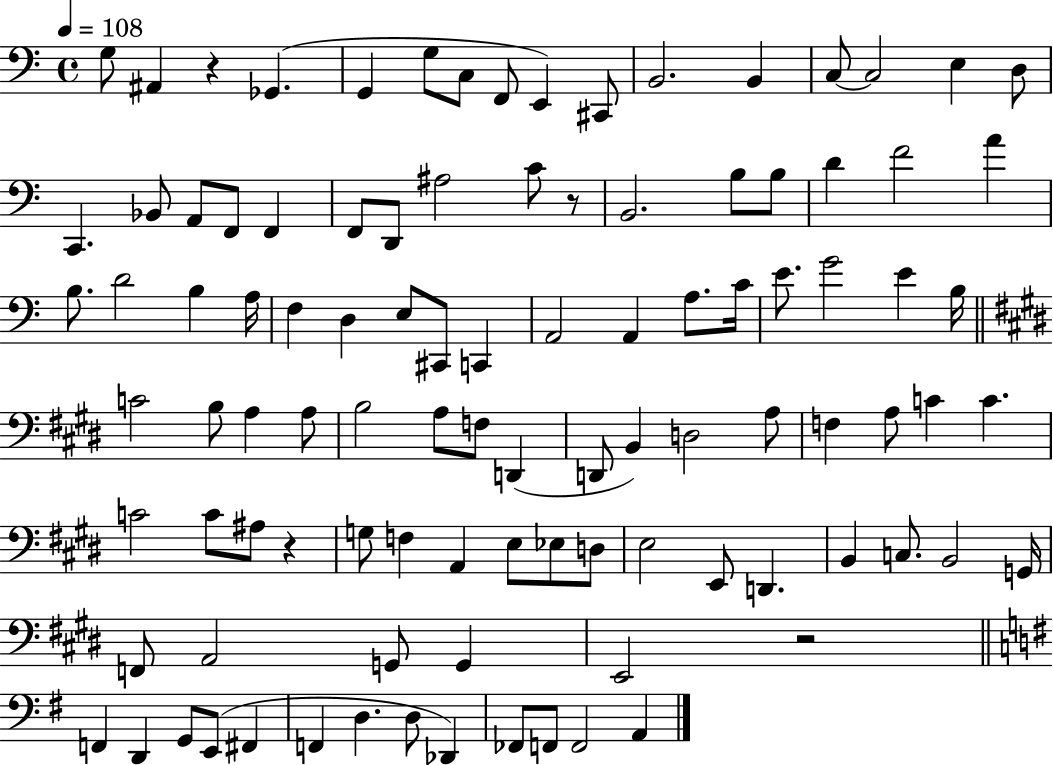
G3/e A#2/q R/q Gb2/q. G2/q G3/e C3/e F2/e E2/q C#2/e B2/h. B2/q C3/e C3/h E3/q D3/e C2/q. Bb2/e A2/e F2/e F2/q F2/e D2/e A#3/h C4/e R/e B2/h. B3/e B3/e D4/q F4/h A4/q B3/e. D4/h B3/q A3/s F3/q D3/q E3/e C#2/e C2/q A2/h A2/q A3/e. C4/s E4/e. G4/h E4/q B3/s C4/h B3/e A3/q A3/e B3/h A3/e F3/e D2/q D2/e B2/q D3/h A3/e F3/q A3/e C4/q C4/q. C4/h C4/e A#3/e R/q G3/e F3/q A2/q E3/e Eb3/e D3/e E3/h E2/e D2/q. B2/q C3/e. B2/h G2/s F2/e A2/h G2/e G2/q E2/h R/h F2/q D2/q G2/e E2/e F#2/q F2/q D3/q. D3/e Db2/q Fb2/e F2/e F2/h A2/q